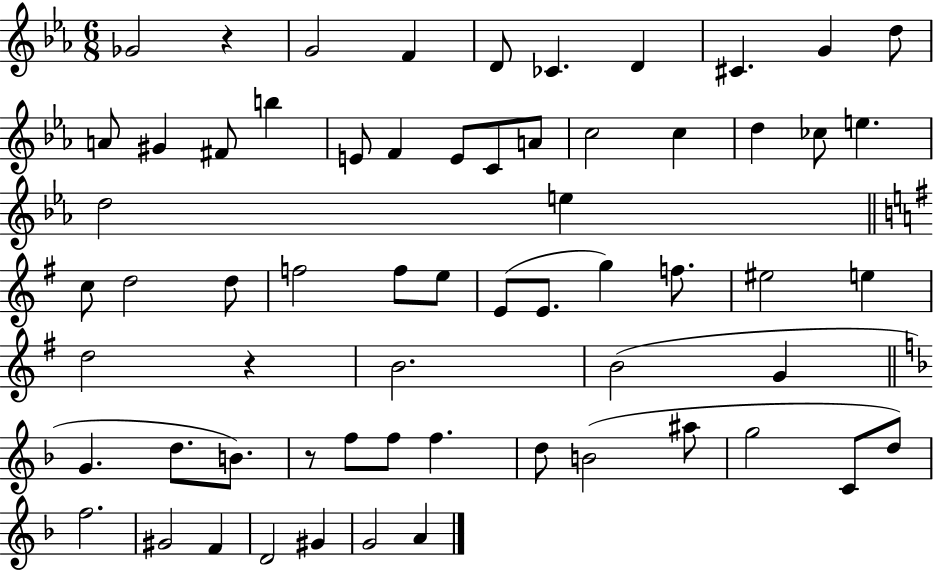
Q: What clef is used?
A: treble